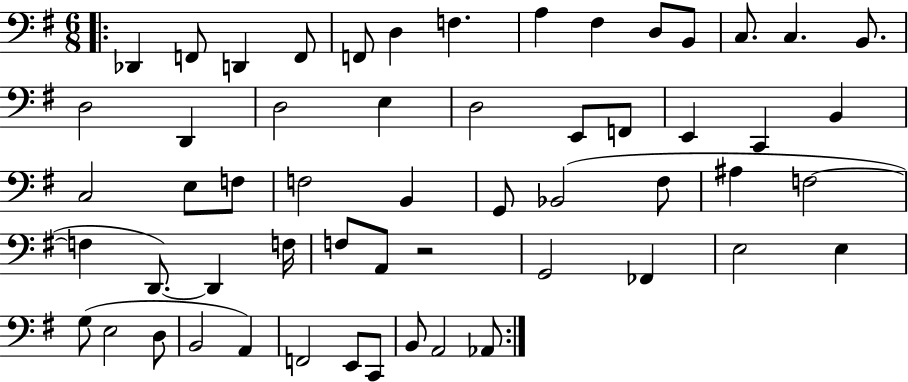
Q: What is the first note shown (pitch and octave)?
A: Db2